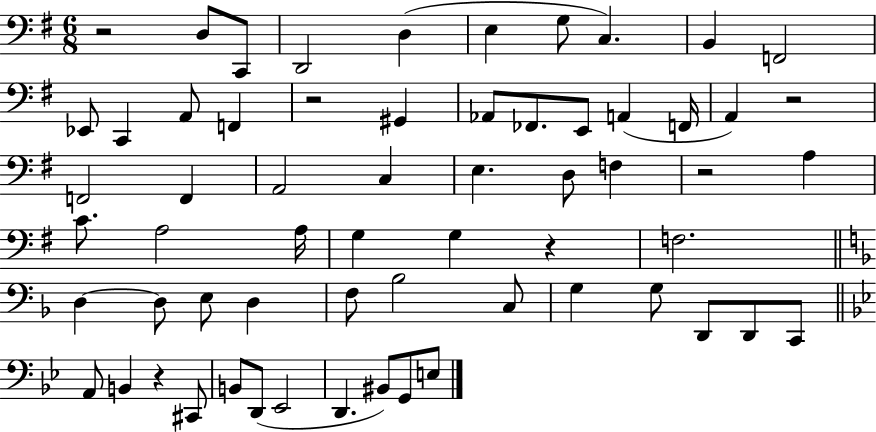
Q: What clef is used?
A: bass